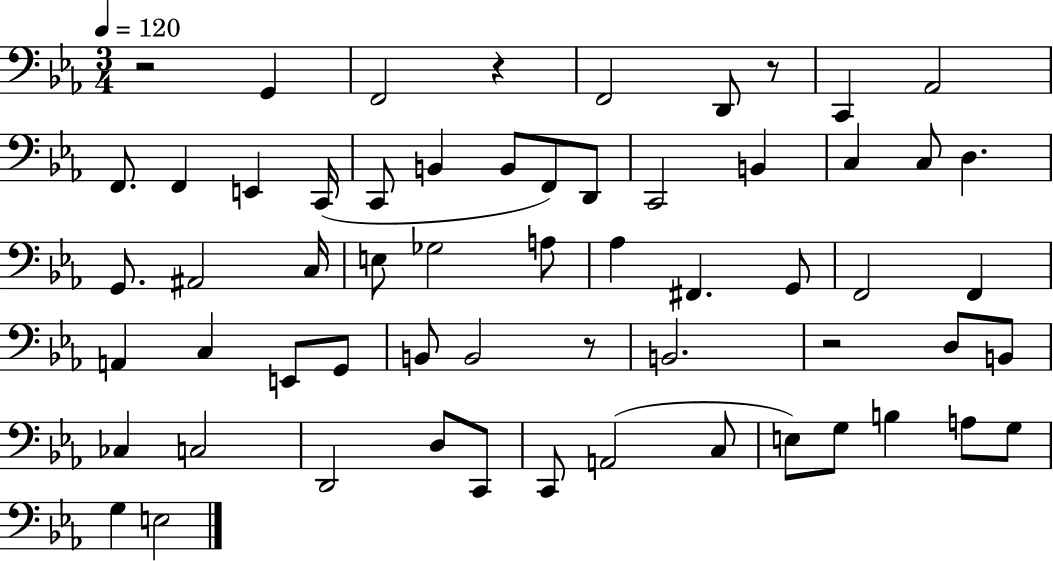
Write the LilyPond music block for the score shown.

{
  \clef bass
  \numericTimeSignature
  \time 3/4
  \key ees \major
  \tempo 4 = 120
  r2 g,4 | f,2 r4 | f,2 d,8 r8 | c,4 aes,2 | \break f,8. f,4 e,4 c,16( | c,8 b,4 b,8 f,8) d,8 | c,2 b,4 | c4 c8 d4. | \break g,8. ais,2 c16 | e8 ges2 a8 | aes4 fis,4. g,8 | f,2 f,4 | \break a,4 c4 e,8 g,8 | b,8 b,2 r8 | b,2. | r2 d8 b,8 | \break ces4 c2 | d,2 d8 c,8 | c,8 a,2( c8 | e8) g8 b4 a8 g8 | \break g4 e2 | \bar "|."
}